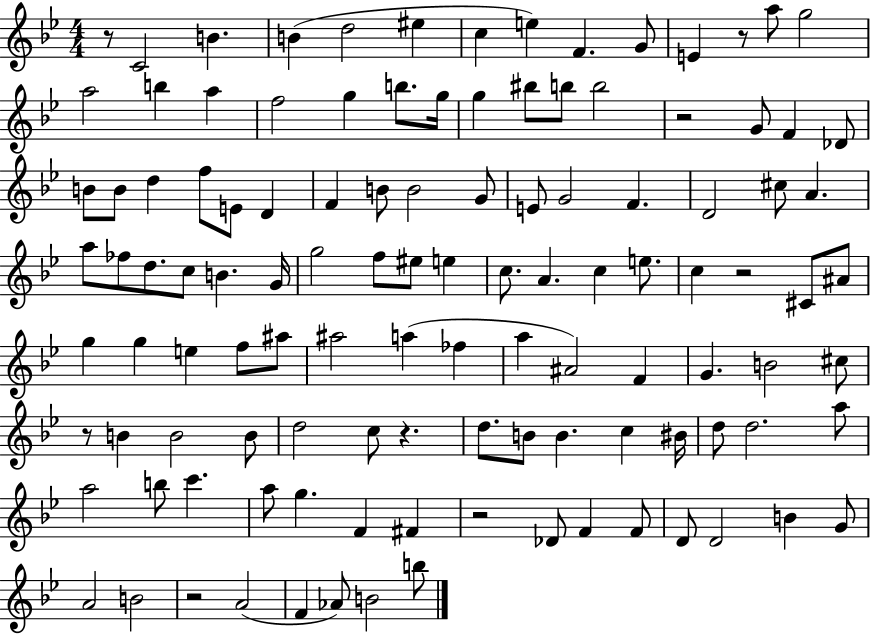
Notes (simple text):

R/e C4/h B4/q. B4/q D5/h E#5/q C5/q E5/q F4/q. G4/e E4/q R/e A5/e G5/h A5/h B5/q A5/q F5/h G5/q B5/e. G5/s G5/q B#5/e B5/e B5/h R/h G4/e F4/q Db4/e B4/e B4/e D5/q F5/e E4/e D4/q F4/q B4/e B4/h G4/e E4/e G4/h F4/q. D4/h C#5/e A4/q. A5/e Fb5/e D5/e. C5/e B4/q. G4/s G5/h F5/e E#5/e E5/q C5/e. A4/q. C5/q E5/e. C5/q R/h C#4/e A#4/e G5/q G5/q E5/q F5/e A#5/e A#5/h A5/q Fb5/q A5/q A#4/h F4/q G4/q. B4/h C#5/e R/e B4/q B4/h B4/e D5/h C5/e R/q. D5/e. B4/e B4/q. C5/q B#4/s D5/e D5/h. A5/e A5/h B5/e C6/q. A5/e G5/q. F4/q F#4/q R/h Db4/e F4/q F4/e D4/e D4/h B4/q G4/e A4/h B4/h R/h A4/h F4/q Ab4/e B4/h B5/e